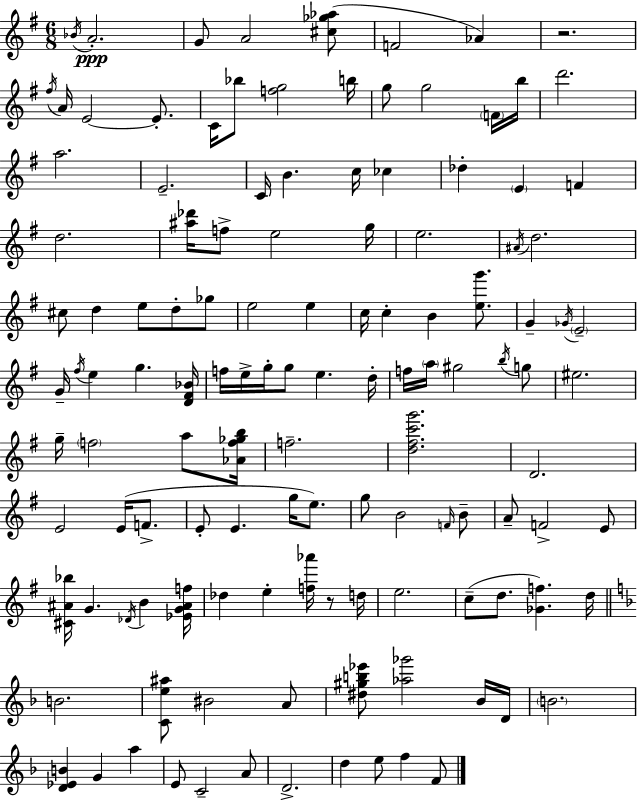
{
  \clef treble
  \numericTimeSignature
  \time 6/8
  \key g \major
  \acciaccatura { bes'16 }\ppp a'2.-. | g'8 a'2 <cis'' ges'' aes''>8( | f'2 aes'4) | r2. | \break \acciaccatura { fis''16 } a'16 e'2~ e'8.-. | c'16 bes''8 <f'' g''>2 b''16 | g''8 g''2 \parenthesize f'16 b''16 | d'''2. | \break a''2. | e'2.-- | c'16 b'4. c''16 ces''4 | des''4-. \parenthesize e'4 f'4 | \break d''2. | <ais'' des'''>16 f''8-> e''2 g''16 | e''2. | \acciaccatura { ais'16 } d''2. | \break cis''8 d''4 e''8 d''8-. ges''8 | e''2 e''4 | c''16 c''4-. b'4 <e'' g'''>8. | g'4-- \acciaccatura { ges'16 } \parenthesize e'2-- | \break g'16-- \acciaccatura { fis''16 } e''4 g''4. <d' fis' bes'>16 | f''16 e''16-> g''16-. g''8 e''4. d''16-. | f''16 \parenthesize a''16 gis''2 \acciaccatura { b''16 } g''8 | eis''2. | \break g''16-- \parenthesize f''2 a''8 <aes' f'' ges'' b''>16 | f''2.-- | <d'' fis'' c''' g'''>2. | d'2. | \break e'2 e'16( f'8.-> | e'8-. e'4. g''16 e''8.) | g''8 b'2 \grace { f'16 } b'8-- | a'8-- f'2-> e'8 | \break <cis' ais' bes''>16 g'4. \acciaccatura { des'16 } b'4 <ees' g' ais' f''>16 | des''4 e''4-. <f'' aes'''>16 r8 d''16 | e''2. | c''8--( d''8. <ges' f''>4.) d''16 | \break \bar "||" \break \key f \major b'2. | <c' e'' ais''>8 bis'2 a'8 | <dis'' gis'' b'' ees'''>8 <aes'' ges'''>2 bes'16 d'16 | \parenthesize b'2. | \break <d' ees' b'>4 g'4 a''4 | e'8 c'2-- a'8 | d'2.-> | d''4 e''8 f''4 f'8 | \break \bar "|."
}